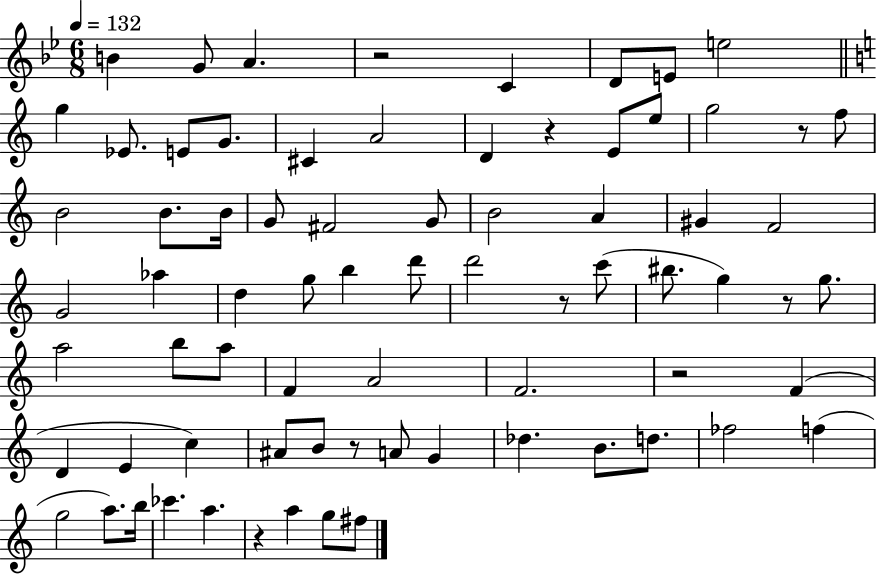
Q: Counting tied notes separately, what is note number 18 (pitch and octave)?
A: F5